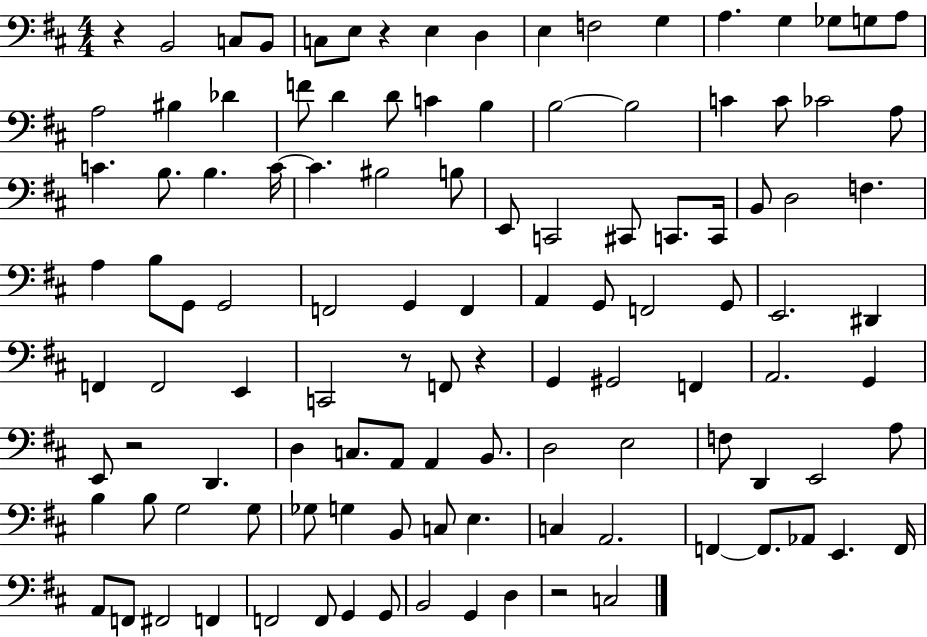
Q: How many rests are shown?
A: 6